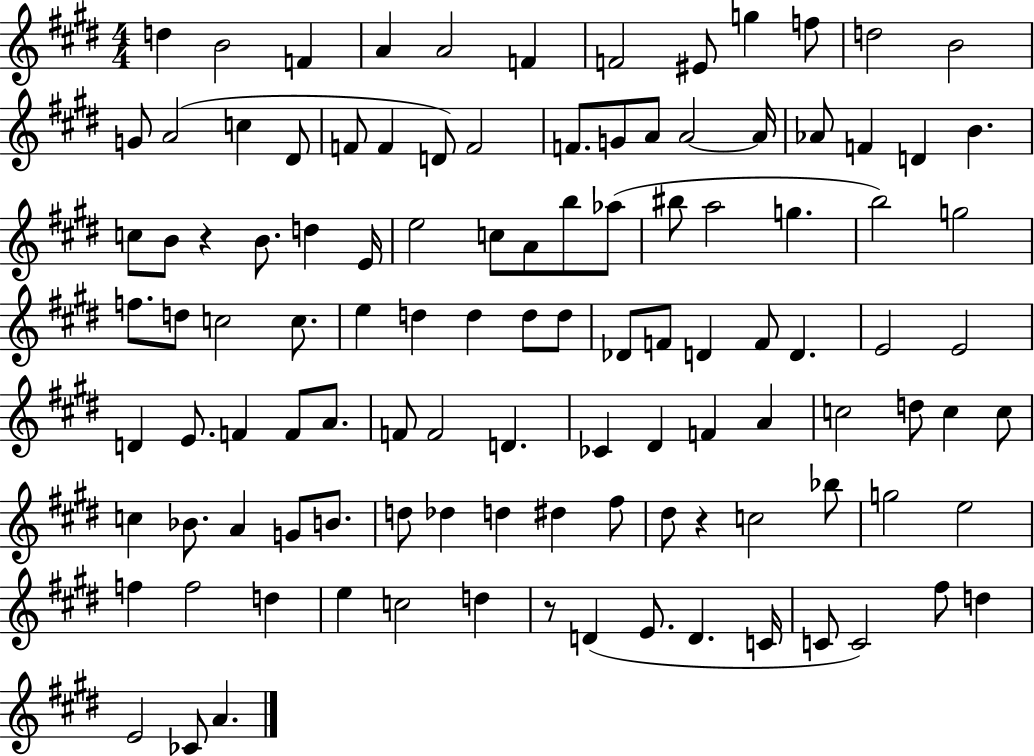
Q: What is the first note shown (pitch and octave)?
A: D5